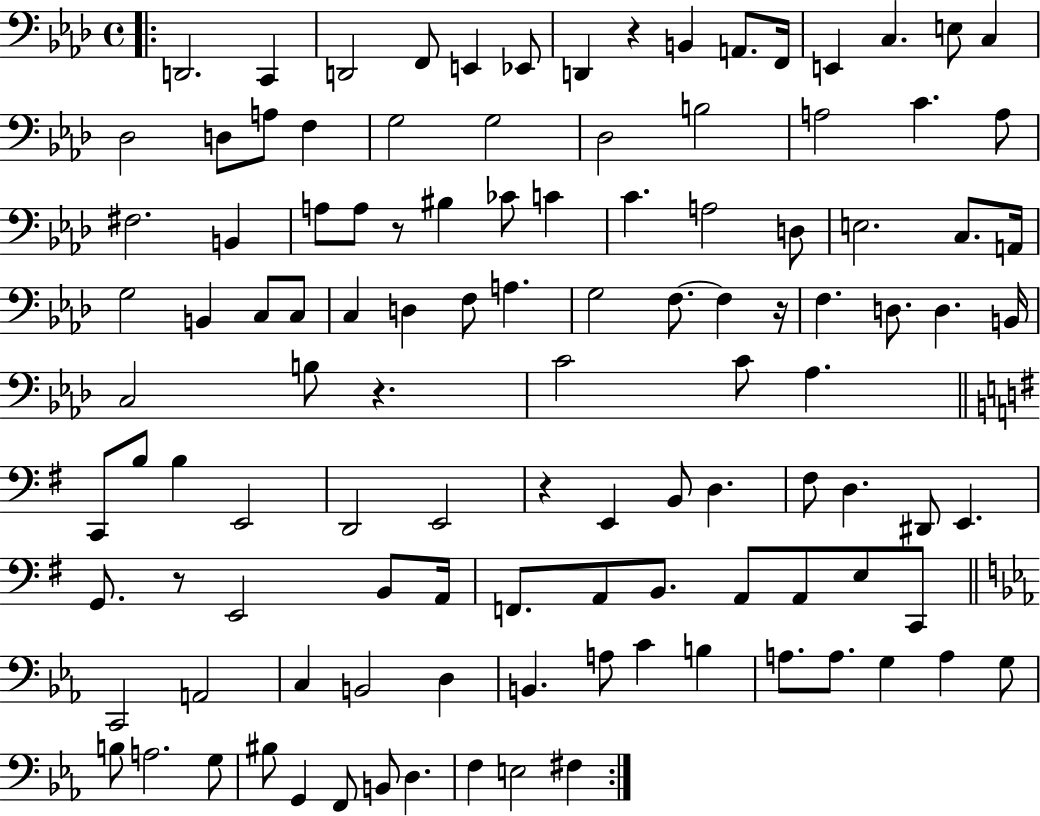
{
  \clef bass
  \time 4/4
  \defaultTimeSignature
  \key aes \major
  \repeat volta 2 { \bar ".|:" d,2. c,4 | d,2 f,8 e,4 ees,8 | d,4 r4 b,4 a,8. f,16 | e,4 c4. e8 c4 | \break des2 d8 a8 f4 | g2 g2 | des2 b2 | a2 c'4. a8 | \break fis2. b,4 | a8 a8 r8 bis4 ces'8 c'4 | c'4. a2 d8 | e2. c8. a,16 | \break g2 b,4 c8 c8 | c4 d4 f8 a4. | g2 f8.~ f4 r16 | f4. d8. d4. b,16 | \break c2 b8 r4. | c'2 c'8 aes4. | \bar "||" \break \key e \minor c,8 b8 b4 e,2 | d,2 e,2 | r4 e,4 b,8 d4. | fis8 d4. dis,8 e,4. | \break g,8. r8 e,2 b,8 a,16 | f,8. a,8 b,8. a,8 a,8 e8 c,8 | \bar "||" \break \key ees \major c,2 a,2 | c4 b,2 d4 | b,4. a8 c'4 b4 | a8. a8. g4 a4 g8 | \break b8 a2. g8 | bis8 g,4 f,8 b,8 d4. | f4 e2 fis4 | }
}